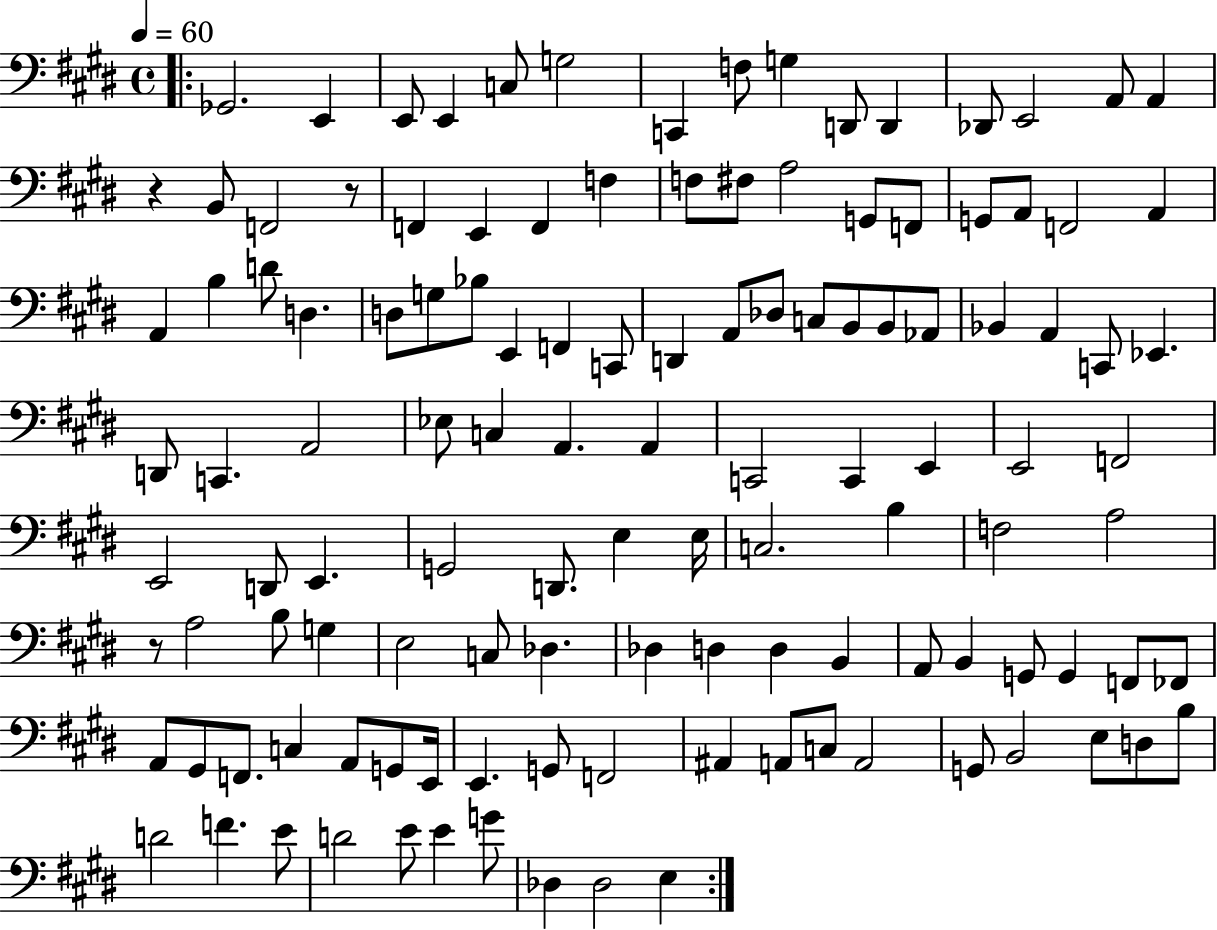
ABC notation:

X:1
T:
M:C
L:1/8
Q:1/4=60
K:E clef=bass
|: _G,,6 E,,2 | E,, E,,2 =C, =G,4 | =C,,2 =F, =G,2 =D,, =D,,2 | _D,, E,,4 A,, A,,2 |
z2 B,, =F,,4 z | =F,,2 E,,2 =F,,2 =F,2 | =F, ^F, A,4 =G,, =F,, | =G,, A,, =F,,4 A,,2 |
A,,2 B,2 =D =D,3 | =D, =G, _B, E,,2 =F,,2 =C,, | =D,,2 A,, _D, =C, B,, B,, _A,, | _B,,2 A,,2 =C,, _E,,3 |
=D,, =C,,3 A,,4 | _E, =C,2 A,,3 A,,2 | =C,,4 =C,,2 E,,2 | E,,4 =F,,4 |
E,,4 =D,, E,,3 | =G,,4 =D,,3/2 E,2 E,/2 | =C,6 B,2 | =F,4 A,4 |
z A,4 B, =G,2 | E,4 =C, _D,3 | _D,2 =D,2 =D,2 B,,2 | A,, B,,2 =G,, =G,,2 =F,, _F,, |
A,, G,, =F,,3/2 =C,2 A,, =G,, E,,/2 | E,,3 =G,, =F,,4 | ^A,,2 =A,, =C, =A,,4 | =G,, B,,4 E, =D, B, |
=D4 =F3 E | =D4 E E2 =G | _D,2 _D,4 E,2 :|